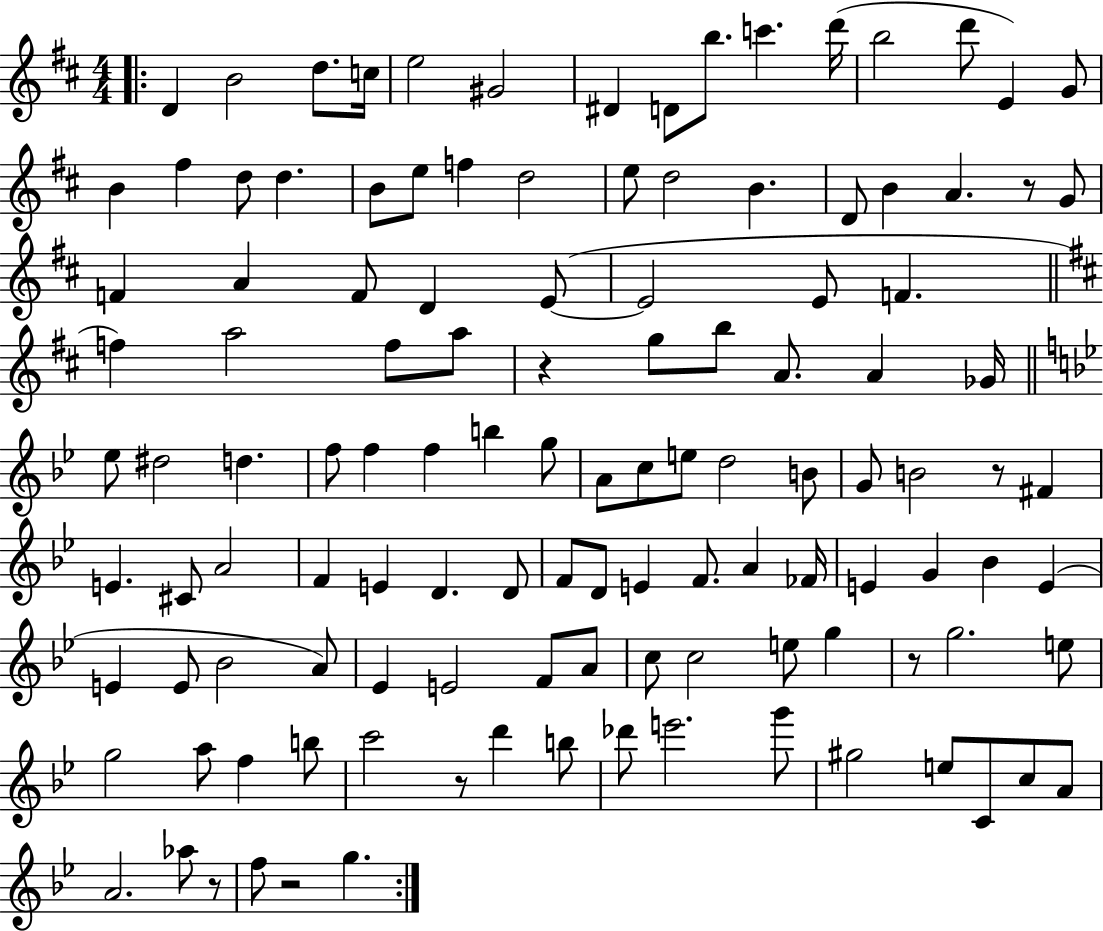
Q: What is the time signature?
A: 4/4